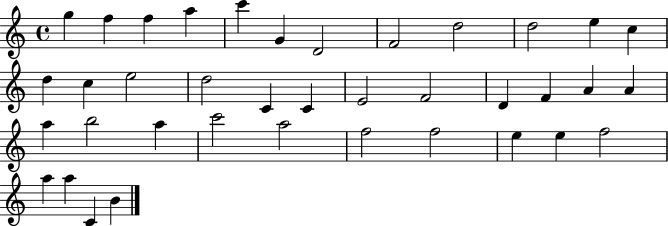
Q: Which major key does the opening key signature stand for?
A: C major